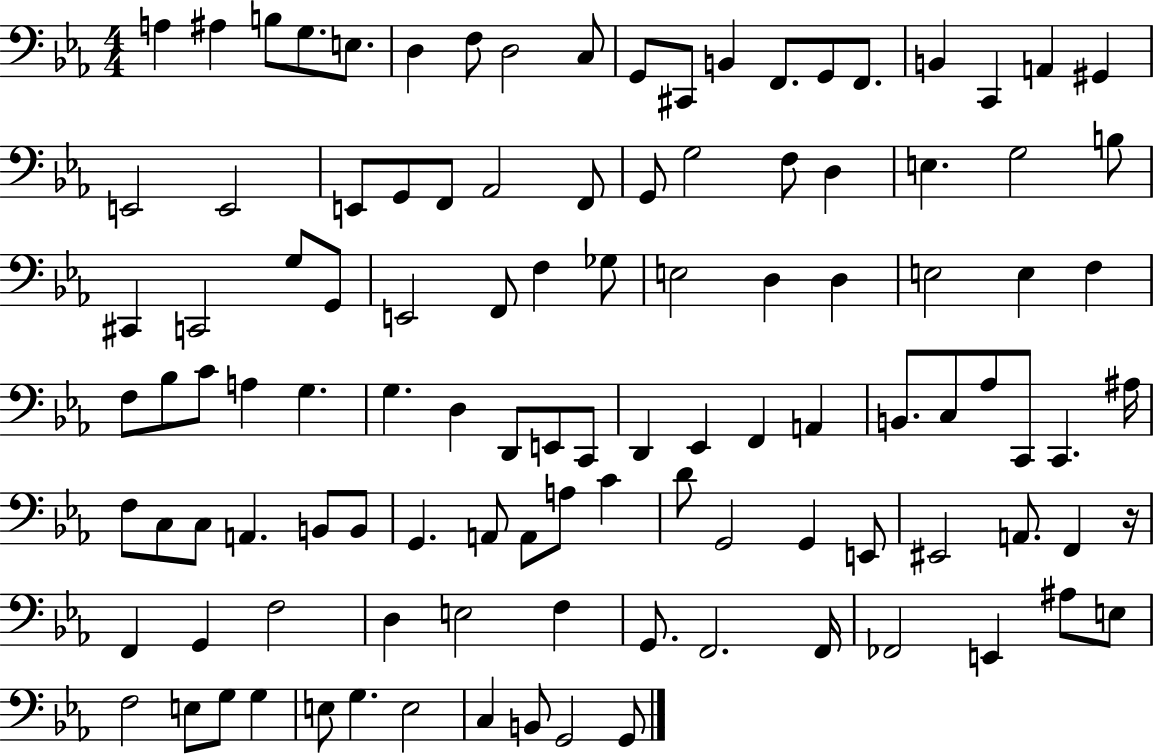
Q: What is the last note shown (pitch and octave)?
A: G2